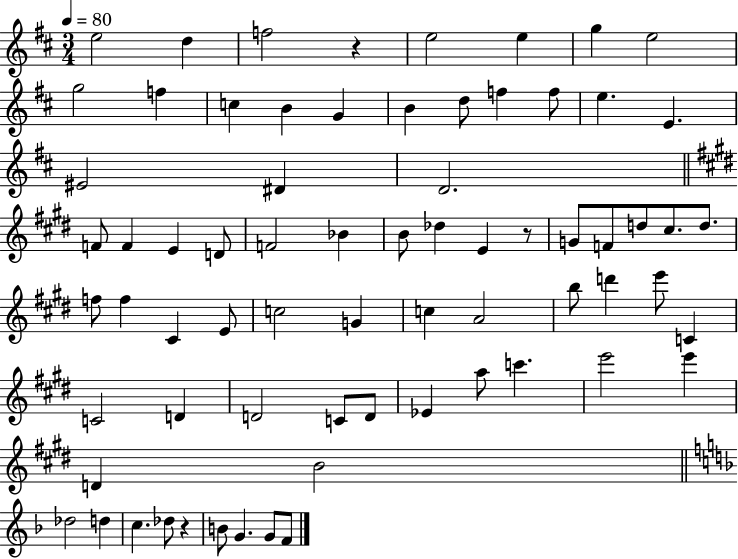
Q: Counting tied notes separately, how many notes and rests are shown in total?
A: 70